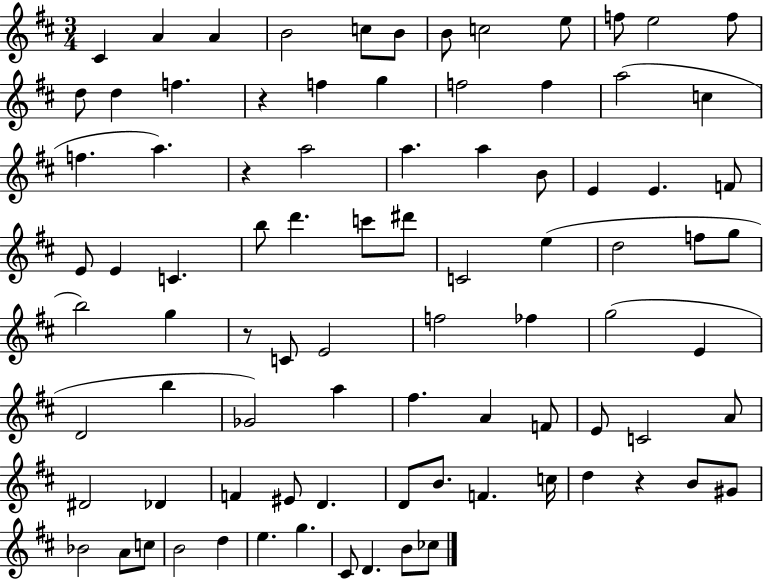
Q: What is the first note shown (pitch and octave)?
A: C#4